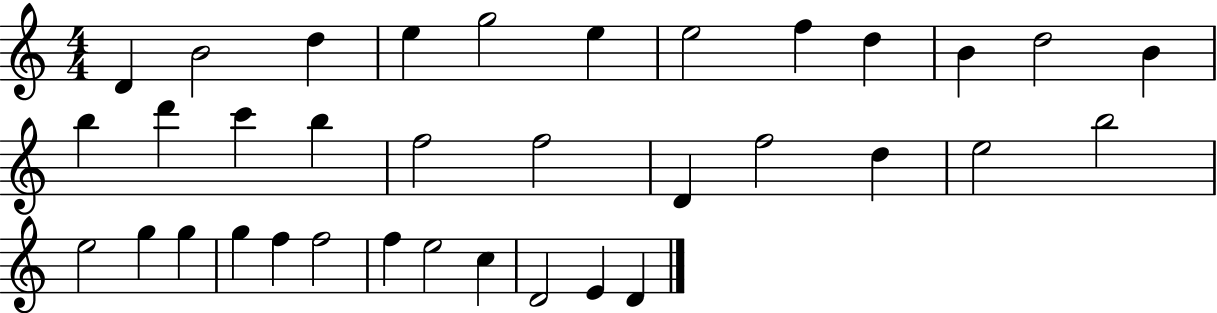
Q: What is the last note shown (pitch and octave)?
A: D4